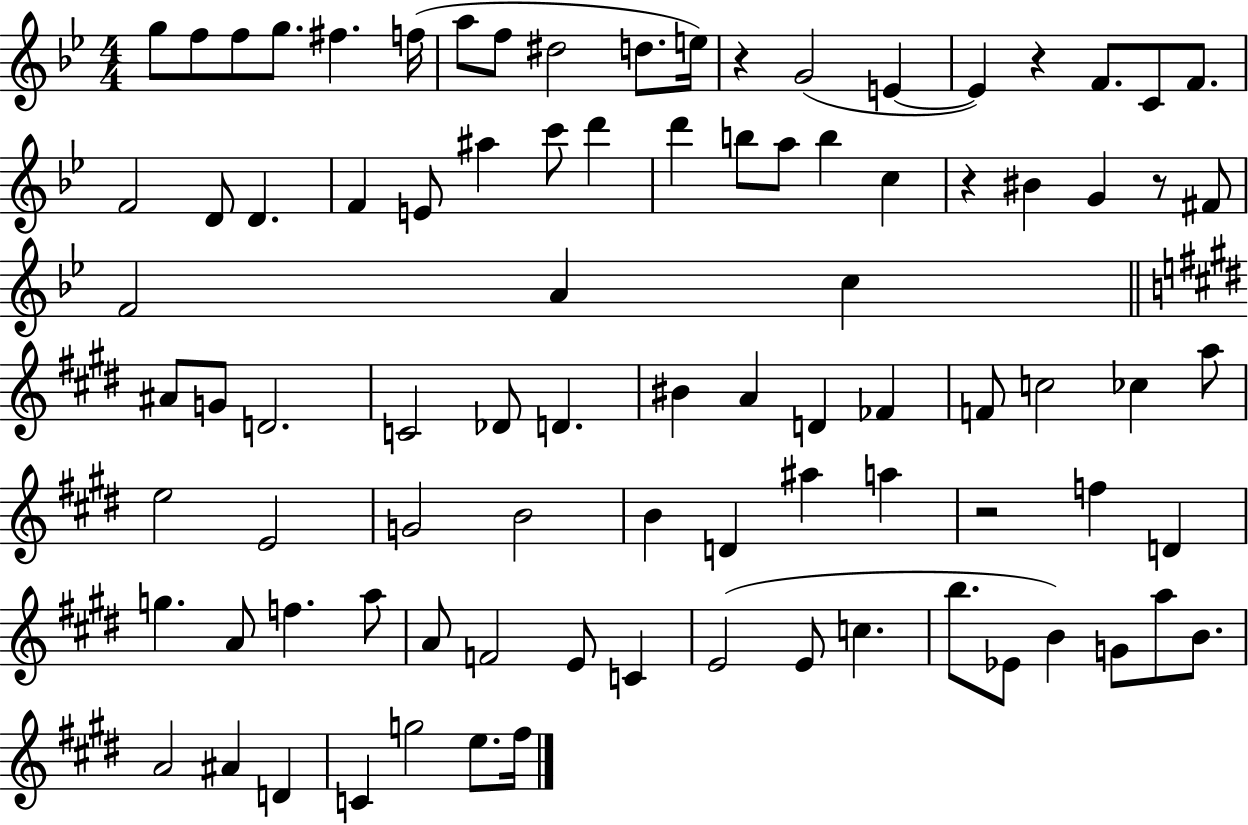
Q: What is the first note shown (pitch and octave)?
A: G5